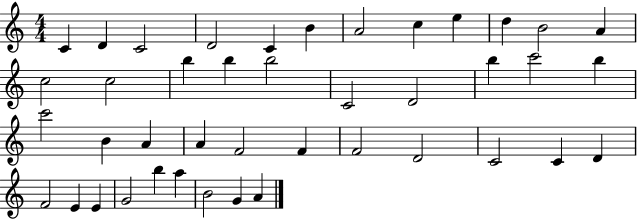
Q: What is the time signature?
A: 4/4